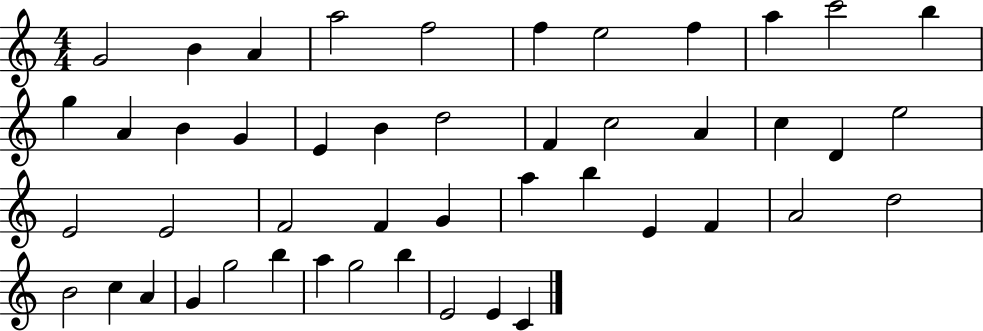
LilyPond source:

{
  \clef treble
  \numericTimeSignature
  \time 4/4
  \key c \major
  g'2 b'4 a'4 | a''2 f''2 | f''4 e''2 f''4 | a''4 c'''2 b''4 | \break g''4 a'4 b'4 g'4 | e'4 b'4 d''2 | f'4 c''2 a'4 | c''4 d'4 e''2 | \break e'2 e'2 | f'2 f'4 g'4 | a''4 b''4 e'4 f'4 | a'2 d''2 | \break b'2 c''4 a'4 | g'4 g''2 b''4 | a''4 g''2 b''4 | e'2 e'4 c'4 | \break \bar "|."
}